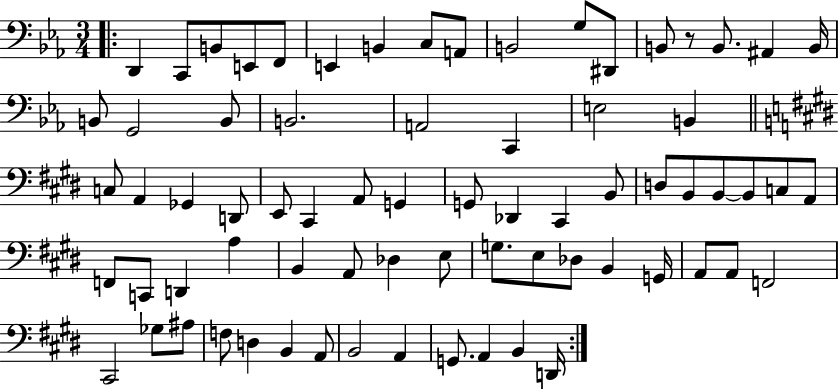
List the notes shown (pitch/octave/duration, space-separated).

D2/q C2/e B2/e E2/e F2/e E2/q B2/q C3/e A2/e B2/h G3/e D#2/e B2/e R/e B2/e. A#2/q B2/s B2/e G2/h B2/e B2/h. A2/h C2/q E3/h B2/q C3/e A2/q Gb2/q D2/e E2/e C#2/q A2/e G2/q G2/e Db2/q C#2/q B2/e D3/e B2/e B2/e B2/e C3/e A2/e F2/e C2/e D2/q A3/q B2/q A2/e Db3/q E3/e G3/e. E3/e Db3/e B2/q G2/s A2/e A2/e F2/h C#2/h Gb3/e A#3/e F3/e D3/q B2/q A2/e B2/h A2/q G2/e. A2/q B2/q D2/s